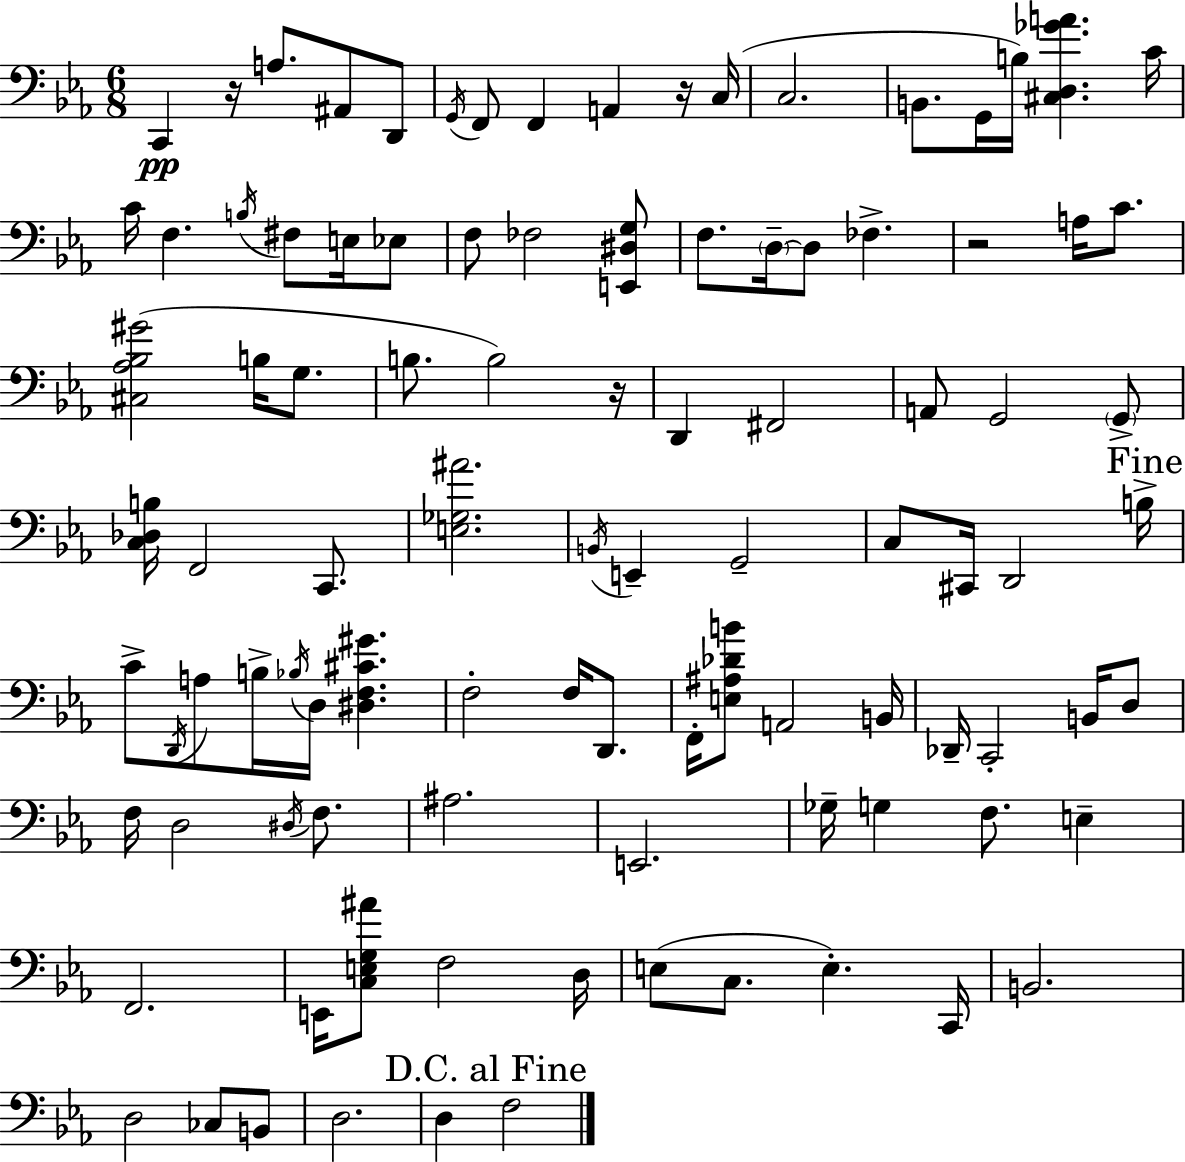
{
  \clef bass
  \numericTimeSignature
  \time 6/8
  \key ees \major
  c,4\pp r16 a8. ais,8 d,8 | \acciaccatura { g,16 } f,8 f,4 a,4 r16 c16( | c2. | b,8. g,16 b16) <cis d ges' a'>4. c'16 | \break c'16 f4. \acciaccatura { b16 } fis8 e16 ees8 | f8 fes2 <e, dis g>8 | f8. \parenthesize d16--~ d8 fes4.-> | r2 a16 c'8. | \break <cis aes bes gis'>2( b16 g8. | b8. b2) r16 | d,4 fis,2 | a,8 g,2 \parenthesize g,8-> | \break <c des b>16 f,2 c,8. | <e ges ais'>2. | \acciaccatura { b,16 } e,4-- g,2-- | c8 cis,16 d,2 b16-> | \break \once \override Score.RehearsalMark.break-visibility = #begin-of-line-invisible \once \override Score.RehearsalMark.self-alignment-X = #RIGHT \mark "Fine" c'8-> \acciaccatura { d,16 } a8 b16-> \acciaccatura { bes16 } d16 <dis f cis' gis'>4. | f2-. f16 d,8. | f,16-. <e ais des' b'>8 a,2 b,16 | des,16-- c,2-. b,16 d8 | \break f16 d2 \acciaccatura { dis16 } f8. | ais2. | e,2. | ges16-- g4 f8. e4-- | \break f,2. | e,16 <c e g ais'>8 f2 d16 | e8( c8. e4.-.) c,16 | b,2. | \break d2 ces8 b,8 | d2. | d4 f2 | \once \override Score.RehearsalMark.break-visibility = #begin-of-line-invisible \once \override Score.RehearsalMark.self-alignment-X = #RIGHT \mark "D.C. al Fine" \bar "|."
}